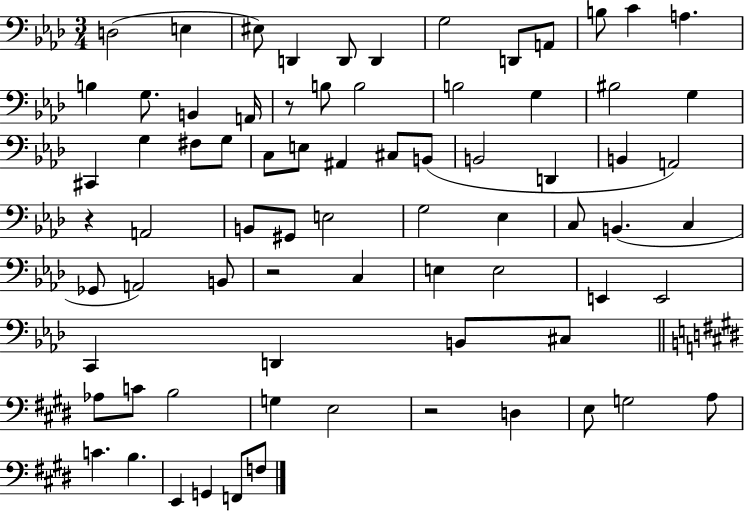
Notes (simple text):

D3/h E3/q E#3/e D2/q D2/e D2/q G3/h D2/e A2/e B3/e C4/q A3/q. B3/q G3/e. B2/q A2/s R/e B3/e B3/h B3/h G3/q B#3/h G3/q C#2/q G3/q F#3/e G3/e C3/e E3/e A#2/q C#3/e B2/e B2/h D2/q B2/q A2/h R/q A2/h B2/e G#2/e E3/h G3/h Eb3/q C3/e B2/q. C3/q Gb2/e A2/h B2/e R/h C3/q E3/q E3/h E2/q E2/h C2/q D2/q B2/e C#3/e Ab3/e C4/e B3/h G3/q E3/h R/h D3/q E3/e G3/h A3/e C4/q. B3/q. E2/q G2/q F2/e F3/e